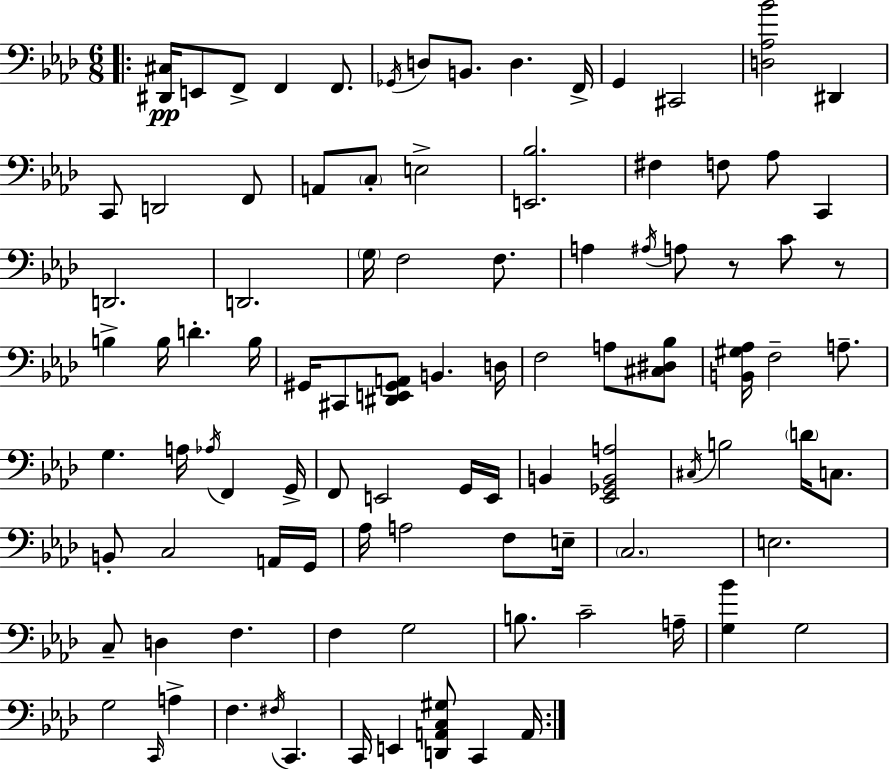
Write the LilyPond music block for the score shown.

{
  \clef bass
  \numericTimeSignature
  \time 6/8
  \key f \minor
  \repeat volta 2 { \bar ".|:" <dis, cis>16\pp e,8 f,8-> f,4 f,8. | \acciaccatura { ges,16 } d8 b,8. d4. f,16-> | g,4 cis,2 | <d aes bes'>2 dis,4 | \break c,8 d,2 f,8 | a,8 \parenthesize c8-. e2-> | <e, bes>2. | fis4 f8 aes8 c,4 | \break d,2. | d,2. | \parenthesize g16 f2 f8. | a4 \acciaccatura { ais16 } a8 r8 c'8 r8 | \break b4-> b16 d'4.-. b16 | gis,16 cis,8 <dis, e, gis, a,>8 b,4. d16 | f2 a8 <cis dis bes>8 | <b, gis aes>16 f2-- a8.-- | \break g4. a16 \acciaccatura { aes16 } f,4 g,16-> | f,8 e,2 g,16 e,16 | b,4 <ees, ges, b, a>2 | \acciaccatura { cis16 } b2 \parenthesize d'16 c8. | \break b,8-. c2 a,16 g,16 | aes16 a2 f8 e16-- | \parenthesize c2. | e2. | \break c8-- d4 f4. | f4 g2 | b8. c'2-- a16-- | <g bes'>4 g2 | \break g2 \grace { c,16 } a4-> | f4. \acciaccatura { fis16 } c,4. | c,16 e,4 <d, a, c gis>8 c,4 a,16 | }
}